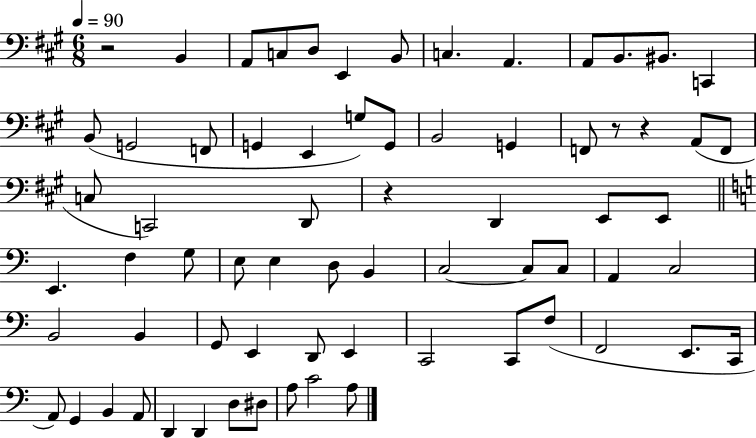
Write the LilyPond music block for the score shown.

{
  \clef bass
  \numericTimeSignature
  \time 6/8
  \key a \major
  \tempo 4 = 90
  r2 b,4 | a,8 c8 d8 e,4 b,8 | c4. a,4. | a,8 b,8. bis,8. c,4 | \break b,8( g,2 f,8 | g,4 e,4 g8) g,8 | b,2 g,4 | f,8 r8 r4 a,8( f,8 | \break c8 c,2) d,8 | r4 d,4 e,8 e,8 | \bar "||" \break \key c \major e,4. f4 g8 | e8 e4 d8 b,4 | c2~ c8 c8 | a,4 c2 | \break b,2 b,4 | g,8 e,4 d,8 e,4 | c,2 c,8 f8( | f,2 e,8. c,16 | \break a,8) g,4 b,4 a,8 | d,4 d,4 d8 dis8 | a8 c'2 a8 | \bar "|."
}